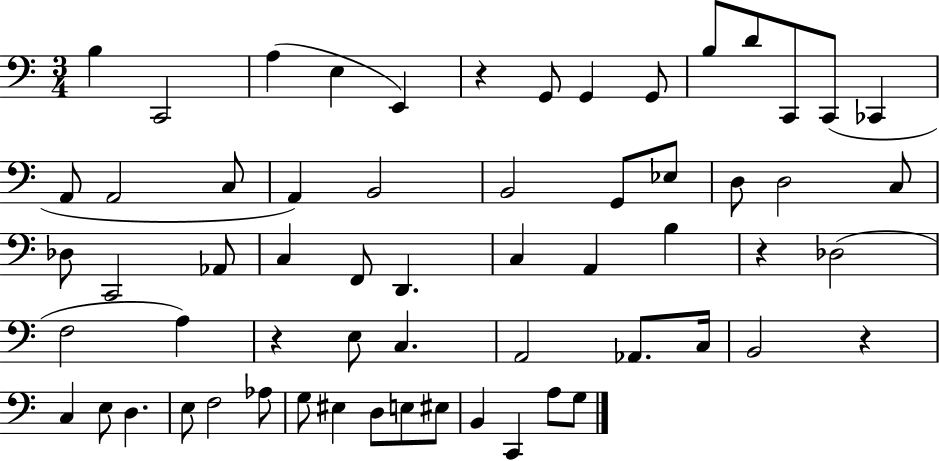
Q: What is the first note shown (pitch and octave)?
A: B3